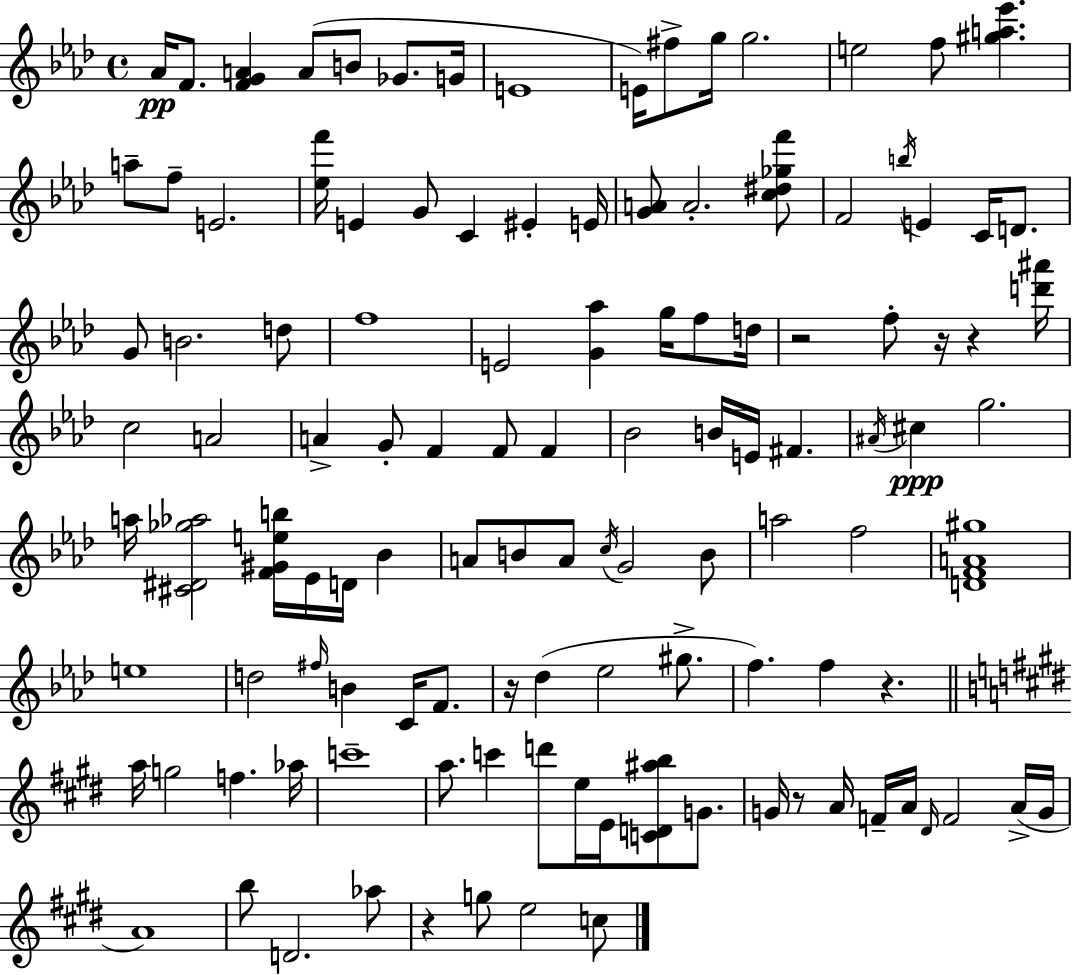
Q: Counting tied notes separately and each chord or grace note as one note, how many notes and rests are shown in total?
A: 117